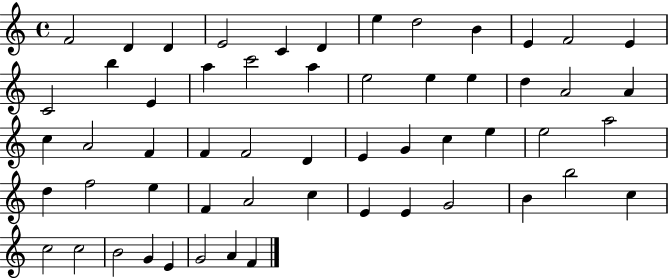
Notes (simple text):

F4/h D4/q D4/q E4/h C4/q D4/q E5/q D5/h B4/q E4/q F4/h E4/q C4/h B5/q E4/q A5/q C6/h A5/q E5/h E5/q E5/q D5/q A4/h A4/q C5/q A4/h F4/q F4/q F4/h D4/q E4/q G4/q C5/q E5/q E5/h A5/h D5/q F5/h E5/q F4/q A4/h C5/q E4/q E4/q G4/h B4/q B5/h C5/q C5/h C5/h B4/h G4/q E4/q G4/h A4/q F4/q